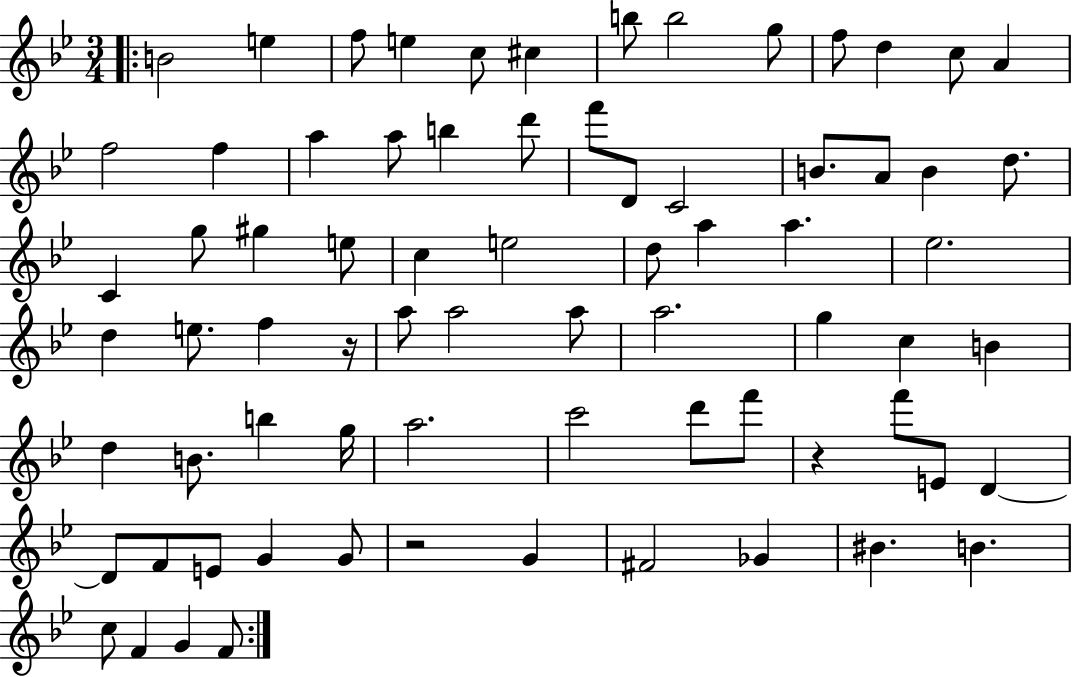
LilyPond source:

{
  \clef treble
  \numericTimeSignature
  \time 3/4
  \key bes \major
  \repeat volta 2 { \bar ".|:" b'2 e''4 | f''8 e''4 c''8 cis''4 | b''8 b''2 g''8 | f''8 d''4 c''8 a'4 | \break f''2 f''4 | a''4 a''8 b''4 d'''8 | f'''8 d'8 c'2 | b'8. a'8 b'4 d''8. | \break c'4 g''8 gis''4 e''8 | c''4 e''2 | d''8 a''4 a''4. | ees''2. | \break d''4 e''8. f''4 r16 | a''8 a''2 a''8 | a''2. | g''4 c''4 b'4 | \break d''4 b'8. b''4 g''16 | a''2. | c'''2 d'''8 f'''8 | r4 f'''8 e'8 d'4~ | \break d'8 f'8 e'8 g'4 g'8 | r2 g'4 | fis'2 ges'4 | bis'4. b'4. | \break c''8 f'4 g'4 f'8 | }
}